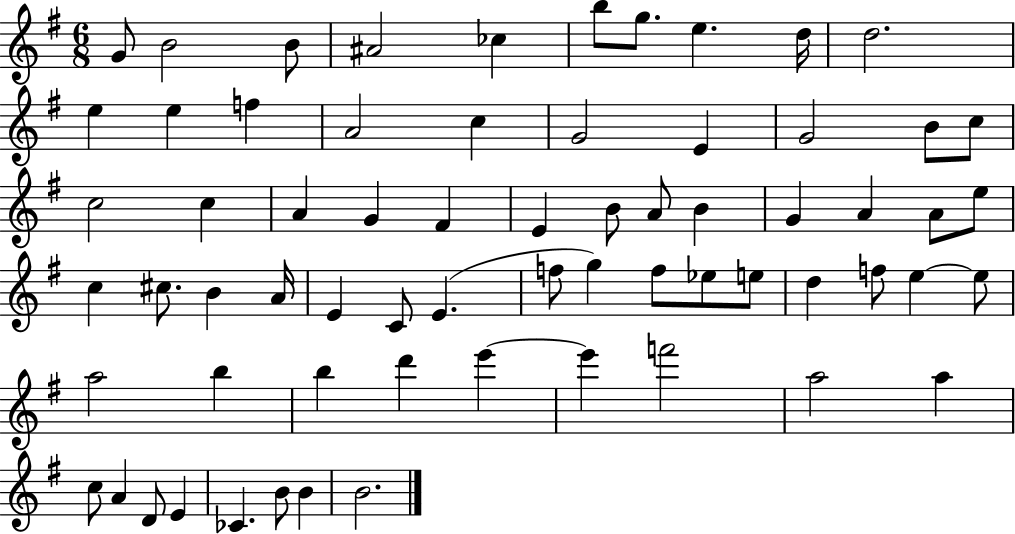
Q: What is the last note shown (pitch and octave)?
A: B4